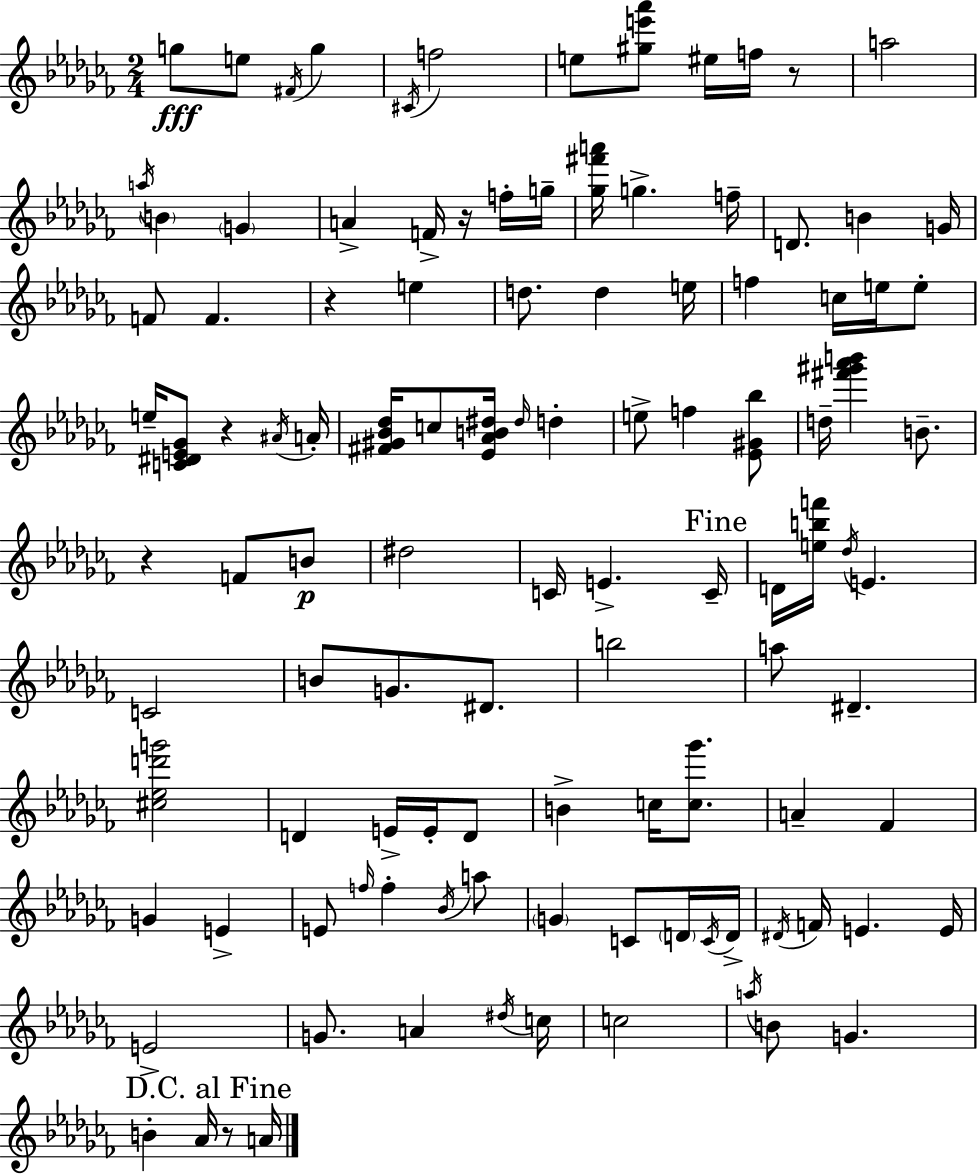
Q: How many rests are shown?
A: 6